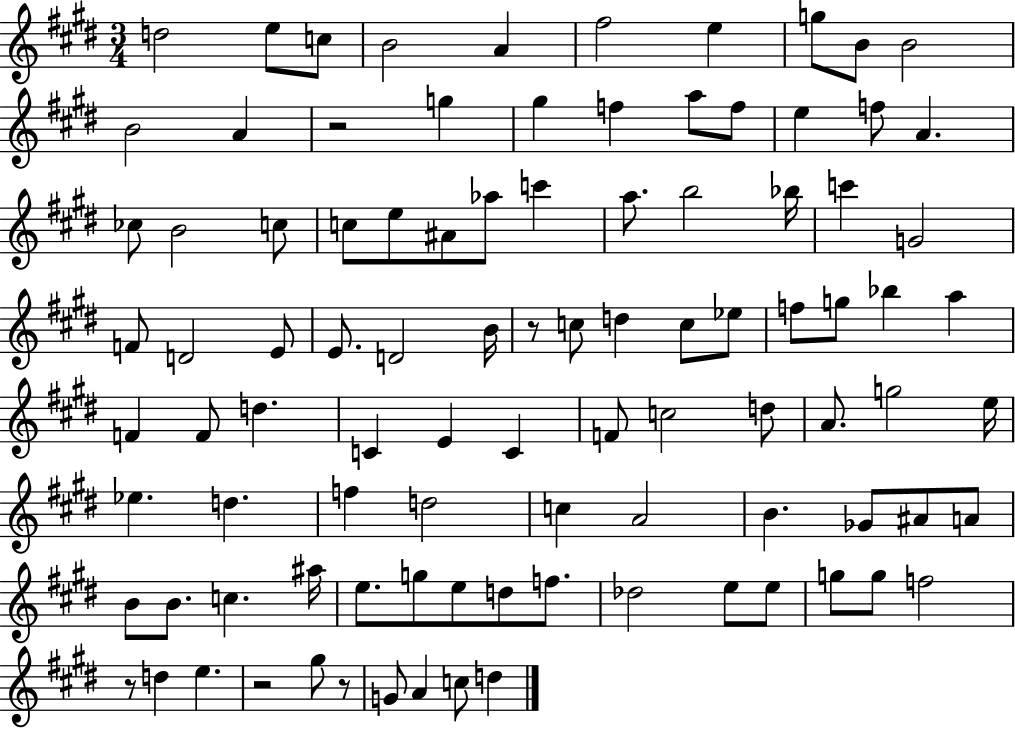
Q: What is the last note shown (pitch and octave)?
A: D5